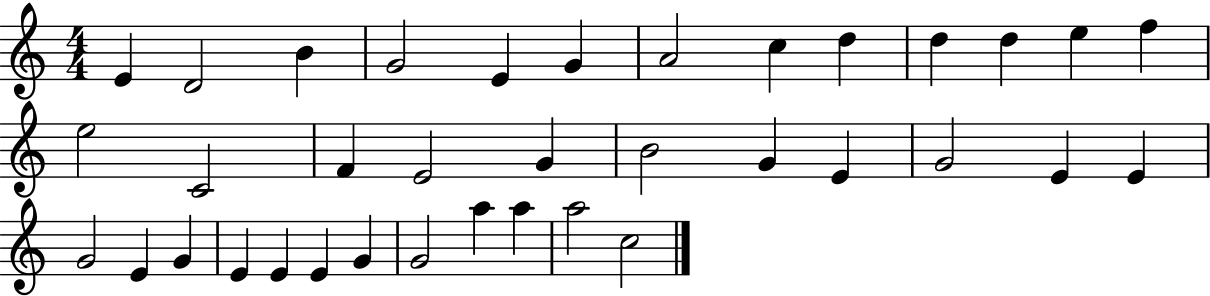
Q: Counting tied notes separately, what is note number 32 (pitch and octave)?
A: G4